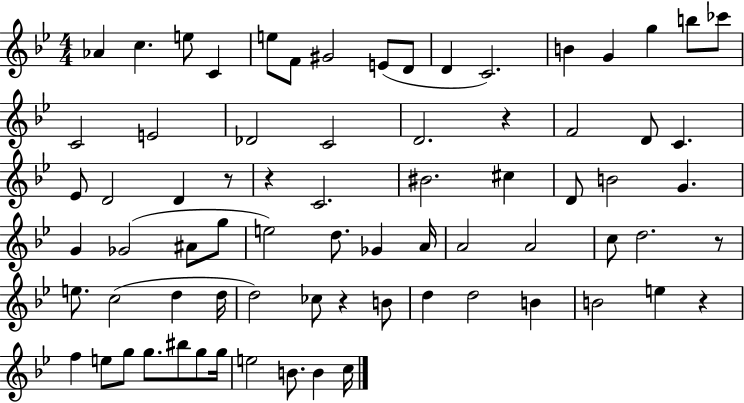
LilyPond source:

{
  \clef treble
  \numericTimeSignature
  \time 4/4
  \key bes \major
  aes'4 c''4. e''8 c'4 | e''8 f'8 gis'2 e'8( d'8 | d'4 c'2.) | b'4 g'4 g''4 b''8 ces'''8 | \break c'2 e'2 | des'2 c'2 | d'2. r4 | f'2 d'8 c'4. | \break ees'8 d'2 d'4 r8 | r4 c'2. | bis'2. cis''4 | d'8 b'2 g'4. | \break g'4 ges'2( ais'8 g''8 | e''2) d''8. ges'4 a'16 | a'2 a'2 | c''8 d''2. r8 | \break e''8. c''2( d''4 d''16 | d''2) ces''8 r4 b'8 | d''4 d''2 b'4 | b'2 e''4 r4 | \break f''4 e''8 g''8 g''8. bis''8 g''8 g''16 | e''2 b'8. b'4 c''16 | \bar "|."
}